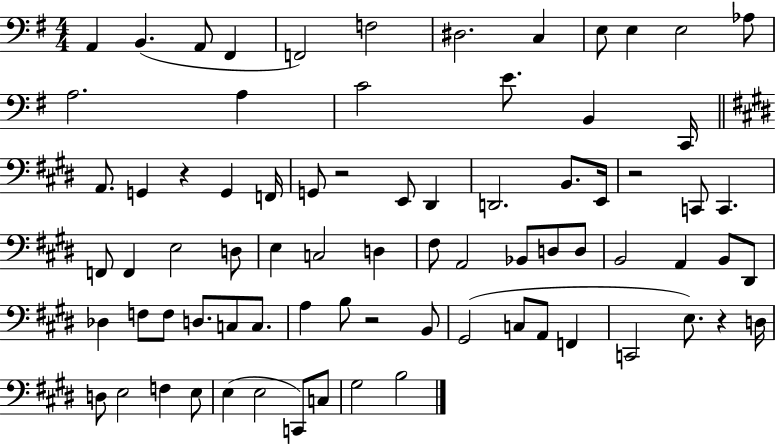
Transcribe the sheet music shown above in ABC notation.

X:1
T:
M:4/4
L:1/8
K:G clef=bass
A,,2 (B,,3 A,, F,,2 | =F,,4) =F,4 | ^D,6 C,2 | E, E,2 E,4 _A, |
A,6 A,2 | C4 E3/2 B,,2 C,,/2 ||
K:E clef=bass
A,,3/2 =G,,2 z2 =G,,2 =F,,/2 | =G,, z4 E,, D,,2 | =D,,6 B,,3/2 E,,/2 | z4 =C,, =C,,3 |
=F,, =F,,2 E,4 =D, | E,2 =C,4 =D,2 | F, A,,4 _B,, =D, =D, | B,,4 A,,2 B,, D,, |
_D,2 =F, =F, =D,3/2 =C, =C,3/2 | A,2 B, z4 B,, | (G,,4 =C, A,, =F,,2 | =C,,4 E,3/2) z2 =D,/2 |
=D, E,4 =F,2 E, | (E,2 E,4 =C,,) =C, | G,4 B,4 |]